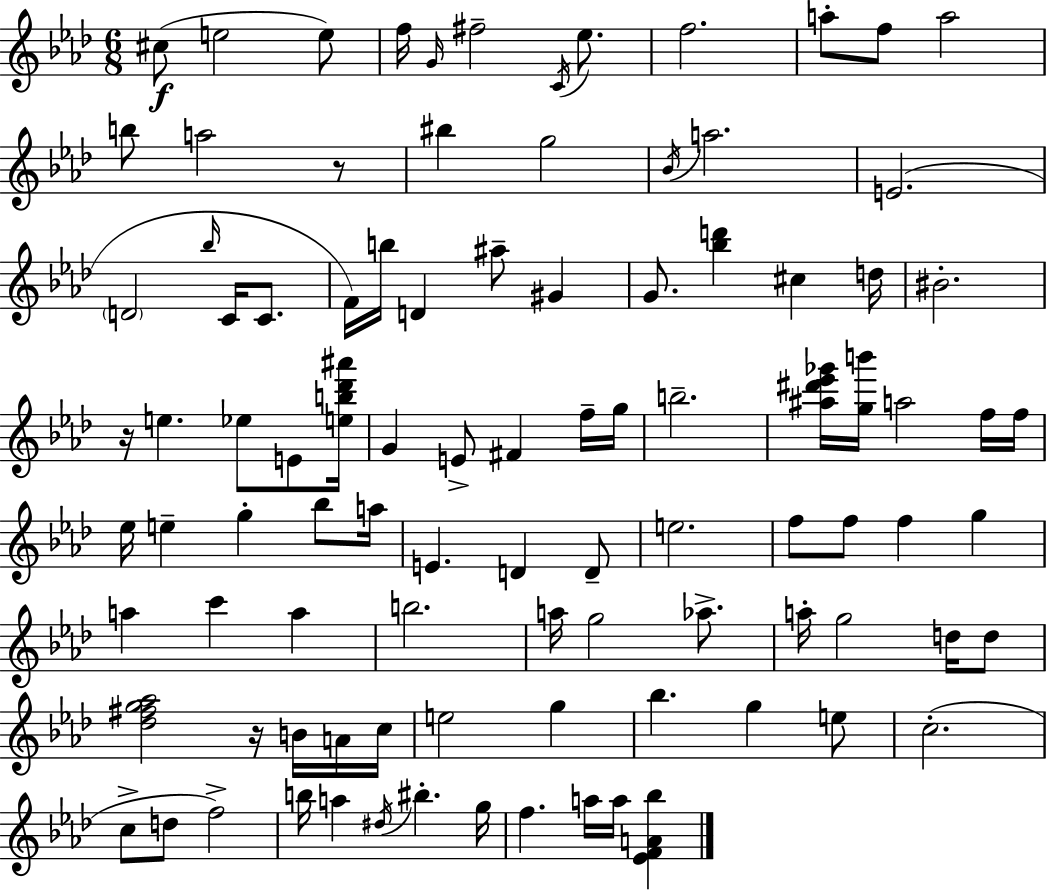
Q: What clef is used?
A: treble